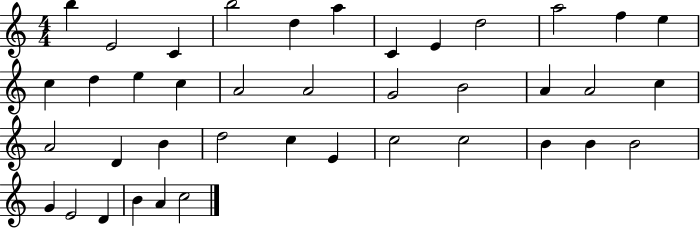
{
  \clef treble
  \numericTimeSignature
  \time 4/4
  \key c \major
  b''4 e'2 c'4 | b''2 d''4 a''4 | c'4 e'4 d''2 | a''2 f''4 e''4 | \break c''4 d''4 e''4 c''4 | a'2 a'2 | g'2 b'2 | a'4 a'2 c''4 | \break a'2 d'4 b'4 | d''2 c''4 e'4 | c''2 c''2 | b'4 b'4 b'2 | \break g'4 e'2 d'4 | b'4 a'4 c''2 | \bar "|."
}